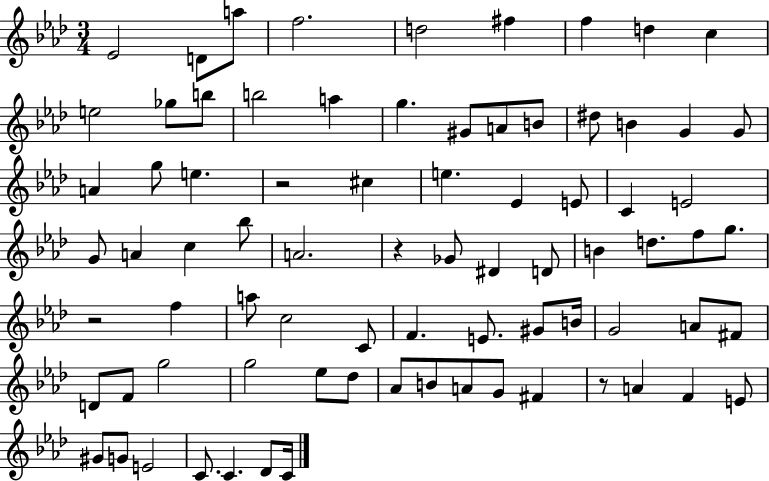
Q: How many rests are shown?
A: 4